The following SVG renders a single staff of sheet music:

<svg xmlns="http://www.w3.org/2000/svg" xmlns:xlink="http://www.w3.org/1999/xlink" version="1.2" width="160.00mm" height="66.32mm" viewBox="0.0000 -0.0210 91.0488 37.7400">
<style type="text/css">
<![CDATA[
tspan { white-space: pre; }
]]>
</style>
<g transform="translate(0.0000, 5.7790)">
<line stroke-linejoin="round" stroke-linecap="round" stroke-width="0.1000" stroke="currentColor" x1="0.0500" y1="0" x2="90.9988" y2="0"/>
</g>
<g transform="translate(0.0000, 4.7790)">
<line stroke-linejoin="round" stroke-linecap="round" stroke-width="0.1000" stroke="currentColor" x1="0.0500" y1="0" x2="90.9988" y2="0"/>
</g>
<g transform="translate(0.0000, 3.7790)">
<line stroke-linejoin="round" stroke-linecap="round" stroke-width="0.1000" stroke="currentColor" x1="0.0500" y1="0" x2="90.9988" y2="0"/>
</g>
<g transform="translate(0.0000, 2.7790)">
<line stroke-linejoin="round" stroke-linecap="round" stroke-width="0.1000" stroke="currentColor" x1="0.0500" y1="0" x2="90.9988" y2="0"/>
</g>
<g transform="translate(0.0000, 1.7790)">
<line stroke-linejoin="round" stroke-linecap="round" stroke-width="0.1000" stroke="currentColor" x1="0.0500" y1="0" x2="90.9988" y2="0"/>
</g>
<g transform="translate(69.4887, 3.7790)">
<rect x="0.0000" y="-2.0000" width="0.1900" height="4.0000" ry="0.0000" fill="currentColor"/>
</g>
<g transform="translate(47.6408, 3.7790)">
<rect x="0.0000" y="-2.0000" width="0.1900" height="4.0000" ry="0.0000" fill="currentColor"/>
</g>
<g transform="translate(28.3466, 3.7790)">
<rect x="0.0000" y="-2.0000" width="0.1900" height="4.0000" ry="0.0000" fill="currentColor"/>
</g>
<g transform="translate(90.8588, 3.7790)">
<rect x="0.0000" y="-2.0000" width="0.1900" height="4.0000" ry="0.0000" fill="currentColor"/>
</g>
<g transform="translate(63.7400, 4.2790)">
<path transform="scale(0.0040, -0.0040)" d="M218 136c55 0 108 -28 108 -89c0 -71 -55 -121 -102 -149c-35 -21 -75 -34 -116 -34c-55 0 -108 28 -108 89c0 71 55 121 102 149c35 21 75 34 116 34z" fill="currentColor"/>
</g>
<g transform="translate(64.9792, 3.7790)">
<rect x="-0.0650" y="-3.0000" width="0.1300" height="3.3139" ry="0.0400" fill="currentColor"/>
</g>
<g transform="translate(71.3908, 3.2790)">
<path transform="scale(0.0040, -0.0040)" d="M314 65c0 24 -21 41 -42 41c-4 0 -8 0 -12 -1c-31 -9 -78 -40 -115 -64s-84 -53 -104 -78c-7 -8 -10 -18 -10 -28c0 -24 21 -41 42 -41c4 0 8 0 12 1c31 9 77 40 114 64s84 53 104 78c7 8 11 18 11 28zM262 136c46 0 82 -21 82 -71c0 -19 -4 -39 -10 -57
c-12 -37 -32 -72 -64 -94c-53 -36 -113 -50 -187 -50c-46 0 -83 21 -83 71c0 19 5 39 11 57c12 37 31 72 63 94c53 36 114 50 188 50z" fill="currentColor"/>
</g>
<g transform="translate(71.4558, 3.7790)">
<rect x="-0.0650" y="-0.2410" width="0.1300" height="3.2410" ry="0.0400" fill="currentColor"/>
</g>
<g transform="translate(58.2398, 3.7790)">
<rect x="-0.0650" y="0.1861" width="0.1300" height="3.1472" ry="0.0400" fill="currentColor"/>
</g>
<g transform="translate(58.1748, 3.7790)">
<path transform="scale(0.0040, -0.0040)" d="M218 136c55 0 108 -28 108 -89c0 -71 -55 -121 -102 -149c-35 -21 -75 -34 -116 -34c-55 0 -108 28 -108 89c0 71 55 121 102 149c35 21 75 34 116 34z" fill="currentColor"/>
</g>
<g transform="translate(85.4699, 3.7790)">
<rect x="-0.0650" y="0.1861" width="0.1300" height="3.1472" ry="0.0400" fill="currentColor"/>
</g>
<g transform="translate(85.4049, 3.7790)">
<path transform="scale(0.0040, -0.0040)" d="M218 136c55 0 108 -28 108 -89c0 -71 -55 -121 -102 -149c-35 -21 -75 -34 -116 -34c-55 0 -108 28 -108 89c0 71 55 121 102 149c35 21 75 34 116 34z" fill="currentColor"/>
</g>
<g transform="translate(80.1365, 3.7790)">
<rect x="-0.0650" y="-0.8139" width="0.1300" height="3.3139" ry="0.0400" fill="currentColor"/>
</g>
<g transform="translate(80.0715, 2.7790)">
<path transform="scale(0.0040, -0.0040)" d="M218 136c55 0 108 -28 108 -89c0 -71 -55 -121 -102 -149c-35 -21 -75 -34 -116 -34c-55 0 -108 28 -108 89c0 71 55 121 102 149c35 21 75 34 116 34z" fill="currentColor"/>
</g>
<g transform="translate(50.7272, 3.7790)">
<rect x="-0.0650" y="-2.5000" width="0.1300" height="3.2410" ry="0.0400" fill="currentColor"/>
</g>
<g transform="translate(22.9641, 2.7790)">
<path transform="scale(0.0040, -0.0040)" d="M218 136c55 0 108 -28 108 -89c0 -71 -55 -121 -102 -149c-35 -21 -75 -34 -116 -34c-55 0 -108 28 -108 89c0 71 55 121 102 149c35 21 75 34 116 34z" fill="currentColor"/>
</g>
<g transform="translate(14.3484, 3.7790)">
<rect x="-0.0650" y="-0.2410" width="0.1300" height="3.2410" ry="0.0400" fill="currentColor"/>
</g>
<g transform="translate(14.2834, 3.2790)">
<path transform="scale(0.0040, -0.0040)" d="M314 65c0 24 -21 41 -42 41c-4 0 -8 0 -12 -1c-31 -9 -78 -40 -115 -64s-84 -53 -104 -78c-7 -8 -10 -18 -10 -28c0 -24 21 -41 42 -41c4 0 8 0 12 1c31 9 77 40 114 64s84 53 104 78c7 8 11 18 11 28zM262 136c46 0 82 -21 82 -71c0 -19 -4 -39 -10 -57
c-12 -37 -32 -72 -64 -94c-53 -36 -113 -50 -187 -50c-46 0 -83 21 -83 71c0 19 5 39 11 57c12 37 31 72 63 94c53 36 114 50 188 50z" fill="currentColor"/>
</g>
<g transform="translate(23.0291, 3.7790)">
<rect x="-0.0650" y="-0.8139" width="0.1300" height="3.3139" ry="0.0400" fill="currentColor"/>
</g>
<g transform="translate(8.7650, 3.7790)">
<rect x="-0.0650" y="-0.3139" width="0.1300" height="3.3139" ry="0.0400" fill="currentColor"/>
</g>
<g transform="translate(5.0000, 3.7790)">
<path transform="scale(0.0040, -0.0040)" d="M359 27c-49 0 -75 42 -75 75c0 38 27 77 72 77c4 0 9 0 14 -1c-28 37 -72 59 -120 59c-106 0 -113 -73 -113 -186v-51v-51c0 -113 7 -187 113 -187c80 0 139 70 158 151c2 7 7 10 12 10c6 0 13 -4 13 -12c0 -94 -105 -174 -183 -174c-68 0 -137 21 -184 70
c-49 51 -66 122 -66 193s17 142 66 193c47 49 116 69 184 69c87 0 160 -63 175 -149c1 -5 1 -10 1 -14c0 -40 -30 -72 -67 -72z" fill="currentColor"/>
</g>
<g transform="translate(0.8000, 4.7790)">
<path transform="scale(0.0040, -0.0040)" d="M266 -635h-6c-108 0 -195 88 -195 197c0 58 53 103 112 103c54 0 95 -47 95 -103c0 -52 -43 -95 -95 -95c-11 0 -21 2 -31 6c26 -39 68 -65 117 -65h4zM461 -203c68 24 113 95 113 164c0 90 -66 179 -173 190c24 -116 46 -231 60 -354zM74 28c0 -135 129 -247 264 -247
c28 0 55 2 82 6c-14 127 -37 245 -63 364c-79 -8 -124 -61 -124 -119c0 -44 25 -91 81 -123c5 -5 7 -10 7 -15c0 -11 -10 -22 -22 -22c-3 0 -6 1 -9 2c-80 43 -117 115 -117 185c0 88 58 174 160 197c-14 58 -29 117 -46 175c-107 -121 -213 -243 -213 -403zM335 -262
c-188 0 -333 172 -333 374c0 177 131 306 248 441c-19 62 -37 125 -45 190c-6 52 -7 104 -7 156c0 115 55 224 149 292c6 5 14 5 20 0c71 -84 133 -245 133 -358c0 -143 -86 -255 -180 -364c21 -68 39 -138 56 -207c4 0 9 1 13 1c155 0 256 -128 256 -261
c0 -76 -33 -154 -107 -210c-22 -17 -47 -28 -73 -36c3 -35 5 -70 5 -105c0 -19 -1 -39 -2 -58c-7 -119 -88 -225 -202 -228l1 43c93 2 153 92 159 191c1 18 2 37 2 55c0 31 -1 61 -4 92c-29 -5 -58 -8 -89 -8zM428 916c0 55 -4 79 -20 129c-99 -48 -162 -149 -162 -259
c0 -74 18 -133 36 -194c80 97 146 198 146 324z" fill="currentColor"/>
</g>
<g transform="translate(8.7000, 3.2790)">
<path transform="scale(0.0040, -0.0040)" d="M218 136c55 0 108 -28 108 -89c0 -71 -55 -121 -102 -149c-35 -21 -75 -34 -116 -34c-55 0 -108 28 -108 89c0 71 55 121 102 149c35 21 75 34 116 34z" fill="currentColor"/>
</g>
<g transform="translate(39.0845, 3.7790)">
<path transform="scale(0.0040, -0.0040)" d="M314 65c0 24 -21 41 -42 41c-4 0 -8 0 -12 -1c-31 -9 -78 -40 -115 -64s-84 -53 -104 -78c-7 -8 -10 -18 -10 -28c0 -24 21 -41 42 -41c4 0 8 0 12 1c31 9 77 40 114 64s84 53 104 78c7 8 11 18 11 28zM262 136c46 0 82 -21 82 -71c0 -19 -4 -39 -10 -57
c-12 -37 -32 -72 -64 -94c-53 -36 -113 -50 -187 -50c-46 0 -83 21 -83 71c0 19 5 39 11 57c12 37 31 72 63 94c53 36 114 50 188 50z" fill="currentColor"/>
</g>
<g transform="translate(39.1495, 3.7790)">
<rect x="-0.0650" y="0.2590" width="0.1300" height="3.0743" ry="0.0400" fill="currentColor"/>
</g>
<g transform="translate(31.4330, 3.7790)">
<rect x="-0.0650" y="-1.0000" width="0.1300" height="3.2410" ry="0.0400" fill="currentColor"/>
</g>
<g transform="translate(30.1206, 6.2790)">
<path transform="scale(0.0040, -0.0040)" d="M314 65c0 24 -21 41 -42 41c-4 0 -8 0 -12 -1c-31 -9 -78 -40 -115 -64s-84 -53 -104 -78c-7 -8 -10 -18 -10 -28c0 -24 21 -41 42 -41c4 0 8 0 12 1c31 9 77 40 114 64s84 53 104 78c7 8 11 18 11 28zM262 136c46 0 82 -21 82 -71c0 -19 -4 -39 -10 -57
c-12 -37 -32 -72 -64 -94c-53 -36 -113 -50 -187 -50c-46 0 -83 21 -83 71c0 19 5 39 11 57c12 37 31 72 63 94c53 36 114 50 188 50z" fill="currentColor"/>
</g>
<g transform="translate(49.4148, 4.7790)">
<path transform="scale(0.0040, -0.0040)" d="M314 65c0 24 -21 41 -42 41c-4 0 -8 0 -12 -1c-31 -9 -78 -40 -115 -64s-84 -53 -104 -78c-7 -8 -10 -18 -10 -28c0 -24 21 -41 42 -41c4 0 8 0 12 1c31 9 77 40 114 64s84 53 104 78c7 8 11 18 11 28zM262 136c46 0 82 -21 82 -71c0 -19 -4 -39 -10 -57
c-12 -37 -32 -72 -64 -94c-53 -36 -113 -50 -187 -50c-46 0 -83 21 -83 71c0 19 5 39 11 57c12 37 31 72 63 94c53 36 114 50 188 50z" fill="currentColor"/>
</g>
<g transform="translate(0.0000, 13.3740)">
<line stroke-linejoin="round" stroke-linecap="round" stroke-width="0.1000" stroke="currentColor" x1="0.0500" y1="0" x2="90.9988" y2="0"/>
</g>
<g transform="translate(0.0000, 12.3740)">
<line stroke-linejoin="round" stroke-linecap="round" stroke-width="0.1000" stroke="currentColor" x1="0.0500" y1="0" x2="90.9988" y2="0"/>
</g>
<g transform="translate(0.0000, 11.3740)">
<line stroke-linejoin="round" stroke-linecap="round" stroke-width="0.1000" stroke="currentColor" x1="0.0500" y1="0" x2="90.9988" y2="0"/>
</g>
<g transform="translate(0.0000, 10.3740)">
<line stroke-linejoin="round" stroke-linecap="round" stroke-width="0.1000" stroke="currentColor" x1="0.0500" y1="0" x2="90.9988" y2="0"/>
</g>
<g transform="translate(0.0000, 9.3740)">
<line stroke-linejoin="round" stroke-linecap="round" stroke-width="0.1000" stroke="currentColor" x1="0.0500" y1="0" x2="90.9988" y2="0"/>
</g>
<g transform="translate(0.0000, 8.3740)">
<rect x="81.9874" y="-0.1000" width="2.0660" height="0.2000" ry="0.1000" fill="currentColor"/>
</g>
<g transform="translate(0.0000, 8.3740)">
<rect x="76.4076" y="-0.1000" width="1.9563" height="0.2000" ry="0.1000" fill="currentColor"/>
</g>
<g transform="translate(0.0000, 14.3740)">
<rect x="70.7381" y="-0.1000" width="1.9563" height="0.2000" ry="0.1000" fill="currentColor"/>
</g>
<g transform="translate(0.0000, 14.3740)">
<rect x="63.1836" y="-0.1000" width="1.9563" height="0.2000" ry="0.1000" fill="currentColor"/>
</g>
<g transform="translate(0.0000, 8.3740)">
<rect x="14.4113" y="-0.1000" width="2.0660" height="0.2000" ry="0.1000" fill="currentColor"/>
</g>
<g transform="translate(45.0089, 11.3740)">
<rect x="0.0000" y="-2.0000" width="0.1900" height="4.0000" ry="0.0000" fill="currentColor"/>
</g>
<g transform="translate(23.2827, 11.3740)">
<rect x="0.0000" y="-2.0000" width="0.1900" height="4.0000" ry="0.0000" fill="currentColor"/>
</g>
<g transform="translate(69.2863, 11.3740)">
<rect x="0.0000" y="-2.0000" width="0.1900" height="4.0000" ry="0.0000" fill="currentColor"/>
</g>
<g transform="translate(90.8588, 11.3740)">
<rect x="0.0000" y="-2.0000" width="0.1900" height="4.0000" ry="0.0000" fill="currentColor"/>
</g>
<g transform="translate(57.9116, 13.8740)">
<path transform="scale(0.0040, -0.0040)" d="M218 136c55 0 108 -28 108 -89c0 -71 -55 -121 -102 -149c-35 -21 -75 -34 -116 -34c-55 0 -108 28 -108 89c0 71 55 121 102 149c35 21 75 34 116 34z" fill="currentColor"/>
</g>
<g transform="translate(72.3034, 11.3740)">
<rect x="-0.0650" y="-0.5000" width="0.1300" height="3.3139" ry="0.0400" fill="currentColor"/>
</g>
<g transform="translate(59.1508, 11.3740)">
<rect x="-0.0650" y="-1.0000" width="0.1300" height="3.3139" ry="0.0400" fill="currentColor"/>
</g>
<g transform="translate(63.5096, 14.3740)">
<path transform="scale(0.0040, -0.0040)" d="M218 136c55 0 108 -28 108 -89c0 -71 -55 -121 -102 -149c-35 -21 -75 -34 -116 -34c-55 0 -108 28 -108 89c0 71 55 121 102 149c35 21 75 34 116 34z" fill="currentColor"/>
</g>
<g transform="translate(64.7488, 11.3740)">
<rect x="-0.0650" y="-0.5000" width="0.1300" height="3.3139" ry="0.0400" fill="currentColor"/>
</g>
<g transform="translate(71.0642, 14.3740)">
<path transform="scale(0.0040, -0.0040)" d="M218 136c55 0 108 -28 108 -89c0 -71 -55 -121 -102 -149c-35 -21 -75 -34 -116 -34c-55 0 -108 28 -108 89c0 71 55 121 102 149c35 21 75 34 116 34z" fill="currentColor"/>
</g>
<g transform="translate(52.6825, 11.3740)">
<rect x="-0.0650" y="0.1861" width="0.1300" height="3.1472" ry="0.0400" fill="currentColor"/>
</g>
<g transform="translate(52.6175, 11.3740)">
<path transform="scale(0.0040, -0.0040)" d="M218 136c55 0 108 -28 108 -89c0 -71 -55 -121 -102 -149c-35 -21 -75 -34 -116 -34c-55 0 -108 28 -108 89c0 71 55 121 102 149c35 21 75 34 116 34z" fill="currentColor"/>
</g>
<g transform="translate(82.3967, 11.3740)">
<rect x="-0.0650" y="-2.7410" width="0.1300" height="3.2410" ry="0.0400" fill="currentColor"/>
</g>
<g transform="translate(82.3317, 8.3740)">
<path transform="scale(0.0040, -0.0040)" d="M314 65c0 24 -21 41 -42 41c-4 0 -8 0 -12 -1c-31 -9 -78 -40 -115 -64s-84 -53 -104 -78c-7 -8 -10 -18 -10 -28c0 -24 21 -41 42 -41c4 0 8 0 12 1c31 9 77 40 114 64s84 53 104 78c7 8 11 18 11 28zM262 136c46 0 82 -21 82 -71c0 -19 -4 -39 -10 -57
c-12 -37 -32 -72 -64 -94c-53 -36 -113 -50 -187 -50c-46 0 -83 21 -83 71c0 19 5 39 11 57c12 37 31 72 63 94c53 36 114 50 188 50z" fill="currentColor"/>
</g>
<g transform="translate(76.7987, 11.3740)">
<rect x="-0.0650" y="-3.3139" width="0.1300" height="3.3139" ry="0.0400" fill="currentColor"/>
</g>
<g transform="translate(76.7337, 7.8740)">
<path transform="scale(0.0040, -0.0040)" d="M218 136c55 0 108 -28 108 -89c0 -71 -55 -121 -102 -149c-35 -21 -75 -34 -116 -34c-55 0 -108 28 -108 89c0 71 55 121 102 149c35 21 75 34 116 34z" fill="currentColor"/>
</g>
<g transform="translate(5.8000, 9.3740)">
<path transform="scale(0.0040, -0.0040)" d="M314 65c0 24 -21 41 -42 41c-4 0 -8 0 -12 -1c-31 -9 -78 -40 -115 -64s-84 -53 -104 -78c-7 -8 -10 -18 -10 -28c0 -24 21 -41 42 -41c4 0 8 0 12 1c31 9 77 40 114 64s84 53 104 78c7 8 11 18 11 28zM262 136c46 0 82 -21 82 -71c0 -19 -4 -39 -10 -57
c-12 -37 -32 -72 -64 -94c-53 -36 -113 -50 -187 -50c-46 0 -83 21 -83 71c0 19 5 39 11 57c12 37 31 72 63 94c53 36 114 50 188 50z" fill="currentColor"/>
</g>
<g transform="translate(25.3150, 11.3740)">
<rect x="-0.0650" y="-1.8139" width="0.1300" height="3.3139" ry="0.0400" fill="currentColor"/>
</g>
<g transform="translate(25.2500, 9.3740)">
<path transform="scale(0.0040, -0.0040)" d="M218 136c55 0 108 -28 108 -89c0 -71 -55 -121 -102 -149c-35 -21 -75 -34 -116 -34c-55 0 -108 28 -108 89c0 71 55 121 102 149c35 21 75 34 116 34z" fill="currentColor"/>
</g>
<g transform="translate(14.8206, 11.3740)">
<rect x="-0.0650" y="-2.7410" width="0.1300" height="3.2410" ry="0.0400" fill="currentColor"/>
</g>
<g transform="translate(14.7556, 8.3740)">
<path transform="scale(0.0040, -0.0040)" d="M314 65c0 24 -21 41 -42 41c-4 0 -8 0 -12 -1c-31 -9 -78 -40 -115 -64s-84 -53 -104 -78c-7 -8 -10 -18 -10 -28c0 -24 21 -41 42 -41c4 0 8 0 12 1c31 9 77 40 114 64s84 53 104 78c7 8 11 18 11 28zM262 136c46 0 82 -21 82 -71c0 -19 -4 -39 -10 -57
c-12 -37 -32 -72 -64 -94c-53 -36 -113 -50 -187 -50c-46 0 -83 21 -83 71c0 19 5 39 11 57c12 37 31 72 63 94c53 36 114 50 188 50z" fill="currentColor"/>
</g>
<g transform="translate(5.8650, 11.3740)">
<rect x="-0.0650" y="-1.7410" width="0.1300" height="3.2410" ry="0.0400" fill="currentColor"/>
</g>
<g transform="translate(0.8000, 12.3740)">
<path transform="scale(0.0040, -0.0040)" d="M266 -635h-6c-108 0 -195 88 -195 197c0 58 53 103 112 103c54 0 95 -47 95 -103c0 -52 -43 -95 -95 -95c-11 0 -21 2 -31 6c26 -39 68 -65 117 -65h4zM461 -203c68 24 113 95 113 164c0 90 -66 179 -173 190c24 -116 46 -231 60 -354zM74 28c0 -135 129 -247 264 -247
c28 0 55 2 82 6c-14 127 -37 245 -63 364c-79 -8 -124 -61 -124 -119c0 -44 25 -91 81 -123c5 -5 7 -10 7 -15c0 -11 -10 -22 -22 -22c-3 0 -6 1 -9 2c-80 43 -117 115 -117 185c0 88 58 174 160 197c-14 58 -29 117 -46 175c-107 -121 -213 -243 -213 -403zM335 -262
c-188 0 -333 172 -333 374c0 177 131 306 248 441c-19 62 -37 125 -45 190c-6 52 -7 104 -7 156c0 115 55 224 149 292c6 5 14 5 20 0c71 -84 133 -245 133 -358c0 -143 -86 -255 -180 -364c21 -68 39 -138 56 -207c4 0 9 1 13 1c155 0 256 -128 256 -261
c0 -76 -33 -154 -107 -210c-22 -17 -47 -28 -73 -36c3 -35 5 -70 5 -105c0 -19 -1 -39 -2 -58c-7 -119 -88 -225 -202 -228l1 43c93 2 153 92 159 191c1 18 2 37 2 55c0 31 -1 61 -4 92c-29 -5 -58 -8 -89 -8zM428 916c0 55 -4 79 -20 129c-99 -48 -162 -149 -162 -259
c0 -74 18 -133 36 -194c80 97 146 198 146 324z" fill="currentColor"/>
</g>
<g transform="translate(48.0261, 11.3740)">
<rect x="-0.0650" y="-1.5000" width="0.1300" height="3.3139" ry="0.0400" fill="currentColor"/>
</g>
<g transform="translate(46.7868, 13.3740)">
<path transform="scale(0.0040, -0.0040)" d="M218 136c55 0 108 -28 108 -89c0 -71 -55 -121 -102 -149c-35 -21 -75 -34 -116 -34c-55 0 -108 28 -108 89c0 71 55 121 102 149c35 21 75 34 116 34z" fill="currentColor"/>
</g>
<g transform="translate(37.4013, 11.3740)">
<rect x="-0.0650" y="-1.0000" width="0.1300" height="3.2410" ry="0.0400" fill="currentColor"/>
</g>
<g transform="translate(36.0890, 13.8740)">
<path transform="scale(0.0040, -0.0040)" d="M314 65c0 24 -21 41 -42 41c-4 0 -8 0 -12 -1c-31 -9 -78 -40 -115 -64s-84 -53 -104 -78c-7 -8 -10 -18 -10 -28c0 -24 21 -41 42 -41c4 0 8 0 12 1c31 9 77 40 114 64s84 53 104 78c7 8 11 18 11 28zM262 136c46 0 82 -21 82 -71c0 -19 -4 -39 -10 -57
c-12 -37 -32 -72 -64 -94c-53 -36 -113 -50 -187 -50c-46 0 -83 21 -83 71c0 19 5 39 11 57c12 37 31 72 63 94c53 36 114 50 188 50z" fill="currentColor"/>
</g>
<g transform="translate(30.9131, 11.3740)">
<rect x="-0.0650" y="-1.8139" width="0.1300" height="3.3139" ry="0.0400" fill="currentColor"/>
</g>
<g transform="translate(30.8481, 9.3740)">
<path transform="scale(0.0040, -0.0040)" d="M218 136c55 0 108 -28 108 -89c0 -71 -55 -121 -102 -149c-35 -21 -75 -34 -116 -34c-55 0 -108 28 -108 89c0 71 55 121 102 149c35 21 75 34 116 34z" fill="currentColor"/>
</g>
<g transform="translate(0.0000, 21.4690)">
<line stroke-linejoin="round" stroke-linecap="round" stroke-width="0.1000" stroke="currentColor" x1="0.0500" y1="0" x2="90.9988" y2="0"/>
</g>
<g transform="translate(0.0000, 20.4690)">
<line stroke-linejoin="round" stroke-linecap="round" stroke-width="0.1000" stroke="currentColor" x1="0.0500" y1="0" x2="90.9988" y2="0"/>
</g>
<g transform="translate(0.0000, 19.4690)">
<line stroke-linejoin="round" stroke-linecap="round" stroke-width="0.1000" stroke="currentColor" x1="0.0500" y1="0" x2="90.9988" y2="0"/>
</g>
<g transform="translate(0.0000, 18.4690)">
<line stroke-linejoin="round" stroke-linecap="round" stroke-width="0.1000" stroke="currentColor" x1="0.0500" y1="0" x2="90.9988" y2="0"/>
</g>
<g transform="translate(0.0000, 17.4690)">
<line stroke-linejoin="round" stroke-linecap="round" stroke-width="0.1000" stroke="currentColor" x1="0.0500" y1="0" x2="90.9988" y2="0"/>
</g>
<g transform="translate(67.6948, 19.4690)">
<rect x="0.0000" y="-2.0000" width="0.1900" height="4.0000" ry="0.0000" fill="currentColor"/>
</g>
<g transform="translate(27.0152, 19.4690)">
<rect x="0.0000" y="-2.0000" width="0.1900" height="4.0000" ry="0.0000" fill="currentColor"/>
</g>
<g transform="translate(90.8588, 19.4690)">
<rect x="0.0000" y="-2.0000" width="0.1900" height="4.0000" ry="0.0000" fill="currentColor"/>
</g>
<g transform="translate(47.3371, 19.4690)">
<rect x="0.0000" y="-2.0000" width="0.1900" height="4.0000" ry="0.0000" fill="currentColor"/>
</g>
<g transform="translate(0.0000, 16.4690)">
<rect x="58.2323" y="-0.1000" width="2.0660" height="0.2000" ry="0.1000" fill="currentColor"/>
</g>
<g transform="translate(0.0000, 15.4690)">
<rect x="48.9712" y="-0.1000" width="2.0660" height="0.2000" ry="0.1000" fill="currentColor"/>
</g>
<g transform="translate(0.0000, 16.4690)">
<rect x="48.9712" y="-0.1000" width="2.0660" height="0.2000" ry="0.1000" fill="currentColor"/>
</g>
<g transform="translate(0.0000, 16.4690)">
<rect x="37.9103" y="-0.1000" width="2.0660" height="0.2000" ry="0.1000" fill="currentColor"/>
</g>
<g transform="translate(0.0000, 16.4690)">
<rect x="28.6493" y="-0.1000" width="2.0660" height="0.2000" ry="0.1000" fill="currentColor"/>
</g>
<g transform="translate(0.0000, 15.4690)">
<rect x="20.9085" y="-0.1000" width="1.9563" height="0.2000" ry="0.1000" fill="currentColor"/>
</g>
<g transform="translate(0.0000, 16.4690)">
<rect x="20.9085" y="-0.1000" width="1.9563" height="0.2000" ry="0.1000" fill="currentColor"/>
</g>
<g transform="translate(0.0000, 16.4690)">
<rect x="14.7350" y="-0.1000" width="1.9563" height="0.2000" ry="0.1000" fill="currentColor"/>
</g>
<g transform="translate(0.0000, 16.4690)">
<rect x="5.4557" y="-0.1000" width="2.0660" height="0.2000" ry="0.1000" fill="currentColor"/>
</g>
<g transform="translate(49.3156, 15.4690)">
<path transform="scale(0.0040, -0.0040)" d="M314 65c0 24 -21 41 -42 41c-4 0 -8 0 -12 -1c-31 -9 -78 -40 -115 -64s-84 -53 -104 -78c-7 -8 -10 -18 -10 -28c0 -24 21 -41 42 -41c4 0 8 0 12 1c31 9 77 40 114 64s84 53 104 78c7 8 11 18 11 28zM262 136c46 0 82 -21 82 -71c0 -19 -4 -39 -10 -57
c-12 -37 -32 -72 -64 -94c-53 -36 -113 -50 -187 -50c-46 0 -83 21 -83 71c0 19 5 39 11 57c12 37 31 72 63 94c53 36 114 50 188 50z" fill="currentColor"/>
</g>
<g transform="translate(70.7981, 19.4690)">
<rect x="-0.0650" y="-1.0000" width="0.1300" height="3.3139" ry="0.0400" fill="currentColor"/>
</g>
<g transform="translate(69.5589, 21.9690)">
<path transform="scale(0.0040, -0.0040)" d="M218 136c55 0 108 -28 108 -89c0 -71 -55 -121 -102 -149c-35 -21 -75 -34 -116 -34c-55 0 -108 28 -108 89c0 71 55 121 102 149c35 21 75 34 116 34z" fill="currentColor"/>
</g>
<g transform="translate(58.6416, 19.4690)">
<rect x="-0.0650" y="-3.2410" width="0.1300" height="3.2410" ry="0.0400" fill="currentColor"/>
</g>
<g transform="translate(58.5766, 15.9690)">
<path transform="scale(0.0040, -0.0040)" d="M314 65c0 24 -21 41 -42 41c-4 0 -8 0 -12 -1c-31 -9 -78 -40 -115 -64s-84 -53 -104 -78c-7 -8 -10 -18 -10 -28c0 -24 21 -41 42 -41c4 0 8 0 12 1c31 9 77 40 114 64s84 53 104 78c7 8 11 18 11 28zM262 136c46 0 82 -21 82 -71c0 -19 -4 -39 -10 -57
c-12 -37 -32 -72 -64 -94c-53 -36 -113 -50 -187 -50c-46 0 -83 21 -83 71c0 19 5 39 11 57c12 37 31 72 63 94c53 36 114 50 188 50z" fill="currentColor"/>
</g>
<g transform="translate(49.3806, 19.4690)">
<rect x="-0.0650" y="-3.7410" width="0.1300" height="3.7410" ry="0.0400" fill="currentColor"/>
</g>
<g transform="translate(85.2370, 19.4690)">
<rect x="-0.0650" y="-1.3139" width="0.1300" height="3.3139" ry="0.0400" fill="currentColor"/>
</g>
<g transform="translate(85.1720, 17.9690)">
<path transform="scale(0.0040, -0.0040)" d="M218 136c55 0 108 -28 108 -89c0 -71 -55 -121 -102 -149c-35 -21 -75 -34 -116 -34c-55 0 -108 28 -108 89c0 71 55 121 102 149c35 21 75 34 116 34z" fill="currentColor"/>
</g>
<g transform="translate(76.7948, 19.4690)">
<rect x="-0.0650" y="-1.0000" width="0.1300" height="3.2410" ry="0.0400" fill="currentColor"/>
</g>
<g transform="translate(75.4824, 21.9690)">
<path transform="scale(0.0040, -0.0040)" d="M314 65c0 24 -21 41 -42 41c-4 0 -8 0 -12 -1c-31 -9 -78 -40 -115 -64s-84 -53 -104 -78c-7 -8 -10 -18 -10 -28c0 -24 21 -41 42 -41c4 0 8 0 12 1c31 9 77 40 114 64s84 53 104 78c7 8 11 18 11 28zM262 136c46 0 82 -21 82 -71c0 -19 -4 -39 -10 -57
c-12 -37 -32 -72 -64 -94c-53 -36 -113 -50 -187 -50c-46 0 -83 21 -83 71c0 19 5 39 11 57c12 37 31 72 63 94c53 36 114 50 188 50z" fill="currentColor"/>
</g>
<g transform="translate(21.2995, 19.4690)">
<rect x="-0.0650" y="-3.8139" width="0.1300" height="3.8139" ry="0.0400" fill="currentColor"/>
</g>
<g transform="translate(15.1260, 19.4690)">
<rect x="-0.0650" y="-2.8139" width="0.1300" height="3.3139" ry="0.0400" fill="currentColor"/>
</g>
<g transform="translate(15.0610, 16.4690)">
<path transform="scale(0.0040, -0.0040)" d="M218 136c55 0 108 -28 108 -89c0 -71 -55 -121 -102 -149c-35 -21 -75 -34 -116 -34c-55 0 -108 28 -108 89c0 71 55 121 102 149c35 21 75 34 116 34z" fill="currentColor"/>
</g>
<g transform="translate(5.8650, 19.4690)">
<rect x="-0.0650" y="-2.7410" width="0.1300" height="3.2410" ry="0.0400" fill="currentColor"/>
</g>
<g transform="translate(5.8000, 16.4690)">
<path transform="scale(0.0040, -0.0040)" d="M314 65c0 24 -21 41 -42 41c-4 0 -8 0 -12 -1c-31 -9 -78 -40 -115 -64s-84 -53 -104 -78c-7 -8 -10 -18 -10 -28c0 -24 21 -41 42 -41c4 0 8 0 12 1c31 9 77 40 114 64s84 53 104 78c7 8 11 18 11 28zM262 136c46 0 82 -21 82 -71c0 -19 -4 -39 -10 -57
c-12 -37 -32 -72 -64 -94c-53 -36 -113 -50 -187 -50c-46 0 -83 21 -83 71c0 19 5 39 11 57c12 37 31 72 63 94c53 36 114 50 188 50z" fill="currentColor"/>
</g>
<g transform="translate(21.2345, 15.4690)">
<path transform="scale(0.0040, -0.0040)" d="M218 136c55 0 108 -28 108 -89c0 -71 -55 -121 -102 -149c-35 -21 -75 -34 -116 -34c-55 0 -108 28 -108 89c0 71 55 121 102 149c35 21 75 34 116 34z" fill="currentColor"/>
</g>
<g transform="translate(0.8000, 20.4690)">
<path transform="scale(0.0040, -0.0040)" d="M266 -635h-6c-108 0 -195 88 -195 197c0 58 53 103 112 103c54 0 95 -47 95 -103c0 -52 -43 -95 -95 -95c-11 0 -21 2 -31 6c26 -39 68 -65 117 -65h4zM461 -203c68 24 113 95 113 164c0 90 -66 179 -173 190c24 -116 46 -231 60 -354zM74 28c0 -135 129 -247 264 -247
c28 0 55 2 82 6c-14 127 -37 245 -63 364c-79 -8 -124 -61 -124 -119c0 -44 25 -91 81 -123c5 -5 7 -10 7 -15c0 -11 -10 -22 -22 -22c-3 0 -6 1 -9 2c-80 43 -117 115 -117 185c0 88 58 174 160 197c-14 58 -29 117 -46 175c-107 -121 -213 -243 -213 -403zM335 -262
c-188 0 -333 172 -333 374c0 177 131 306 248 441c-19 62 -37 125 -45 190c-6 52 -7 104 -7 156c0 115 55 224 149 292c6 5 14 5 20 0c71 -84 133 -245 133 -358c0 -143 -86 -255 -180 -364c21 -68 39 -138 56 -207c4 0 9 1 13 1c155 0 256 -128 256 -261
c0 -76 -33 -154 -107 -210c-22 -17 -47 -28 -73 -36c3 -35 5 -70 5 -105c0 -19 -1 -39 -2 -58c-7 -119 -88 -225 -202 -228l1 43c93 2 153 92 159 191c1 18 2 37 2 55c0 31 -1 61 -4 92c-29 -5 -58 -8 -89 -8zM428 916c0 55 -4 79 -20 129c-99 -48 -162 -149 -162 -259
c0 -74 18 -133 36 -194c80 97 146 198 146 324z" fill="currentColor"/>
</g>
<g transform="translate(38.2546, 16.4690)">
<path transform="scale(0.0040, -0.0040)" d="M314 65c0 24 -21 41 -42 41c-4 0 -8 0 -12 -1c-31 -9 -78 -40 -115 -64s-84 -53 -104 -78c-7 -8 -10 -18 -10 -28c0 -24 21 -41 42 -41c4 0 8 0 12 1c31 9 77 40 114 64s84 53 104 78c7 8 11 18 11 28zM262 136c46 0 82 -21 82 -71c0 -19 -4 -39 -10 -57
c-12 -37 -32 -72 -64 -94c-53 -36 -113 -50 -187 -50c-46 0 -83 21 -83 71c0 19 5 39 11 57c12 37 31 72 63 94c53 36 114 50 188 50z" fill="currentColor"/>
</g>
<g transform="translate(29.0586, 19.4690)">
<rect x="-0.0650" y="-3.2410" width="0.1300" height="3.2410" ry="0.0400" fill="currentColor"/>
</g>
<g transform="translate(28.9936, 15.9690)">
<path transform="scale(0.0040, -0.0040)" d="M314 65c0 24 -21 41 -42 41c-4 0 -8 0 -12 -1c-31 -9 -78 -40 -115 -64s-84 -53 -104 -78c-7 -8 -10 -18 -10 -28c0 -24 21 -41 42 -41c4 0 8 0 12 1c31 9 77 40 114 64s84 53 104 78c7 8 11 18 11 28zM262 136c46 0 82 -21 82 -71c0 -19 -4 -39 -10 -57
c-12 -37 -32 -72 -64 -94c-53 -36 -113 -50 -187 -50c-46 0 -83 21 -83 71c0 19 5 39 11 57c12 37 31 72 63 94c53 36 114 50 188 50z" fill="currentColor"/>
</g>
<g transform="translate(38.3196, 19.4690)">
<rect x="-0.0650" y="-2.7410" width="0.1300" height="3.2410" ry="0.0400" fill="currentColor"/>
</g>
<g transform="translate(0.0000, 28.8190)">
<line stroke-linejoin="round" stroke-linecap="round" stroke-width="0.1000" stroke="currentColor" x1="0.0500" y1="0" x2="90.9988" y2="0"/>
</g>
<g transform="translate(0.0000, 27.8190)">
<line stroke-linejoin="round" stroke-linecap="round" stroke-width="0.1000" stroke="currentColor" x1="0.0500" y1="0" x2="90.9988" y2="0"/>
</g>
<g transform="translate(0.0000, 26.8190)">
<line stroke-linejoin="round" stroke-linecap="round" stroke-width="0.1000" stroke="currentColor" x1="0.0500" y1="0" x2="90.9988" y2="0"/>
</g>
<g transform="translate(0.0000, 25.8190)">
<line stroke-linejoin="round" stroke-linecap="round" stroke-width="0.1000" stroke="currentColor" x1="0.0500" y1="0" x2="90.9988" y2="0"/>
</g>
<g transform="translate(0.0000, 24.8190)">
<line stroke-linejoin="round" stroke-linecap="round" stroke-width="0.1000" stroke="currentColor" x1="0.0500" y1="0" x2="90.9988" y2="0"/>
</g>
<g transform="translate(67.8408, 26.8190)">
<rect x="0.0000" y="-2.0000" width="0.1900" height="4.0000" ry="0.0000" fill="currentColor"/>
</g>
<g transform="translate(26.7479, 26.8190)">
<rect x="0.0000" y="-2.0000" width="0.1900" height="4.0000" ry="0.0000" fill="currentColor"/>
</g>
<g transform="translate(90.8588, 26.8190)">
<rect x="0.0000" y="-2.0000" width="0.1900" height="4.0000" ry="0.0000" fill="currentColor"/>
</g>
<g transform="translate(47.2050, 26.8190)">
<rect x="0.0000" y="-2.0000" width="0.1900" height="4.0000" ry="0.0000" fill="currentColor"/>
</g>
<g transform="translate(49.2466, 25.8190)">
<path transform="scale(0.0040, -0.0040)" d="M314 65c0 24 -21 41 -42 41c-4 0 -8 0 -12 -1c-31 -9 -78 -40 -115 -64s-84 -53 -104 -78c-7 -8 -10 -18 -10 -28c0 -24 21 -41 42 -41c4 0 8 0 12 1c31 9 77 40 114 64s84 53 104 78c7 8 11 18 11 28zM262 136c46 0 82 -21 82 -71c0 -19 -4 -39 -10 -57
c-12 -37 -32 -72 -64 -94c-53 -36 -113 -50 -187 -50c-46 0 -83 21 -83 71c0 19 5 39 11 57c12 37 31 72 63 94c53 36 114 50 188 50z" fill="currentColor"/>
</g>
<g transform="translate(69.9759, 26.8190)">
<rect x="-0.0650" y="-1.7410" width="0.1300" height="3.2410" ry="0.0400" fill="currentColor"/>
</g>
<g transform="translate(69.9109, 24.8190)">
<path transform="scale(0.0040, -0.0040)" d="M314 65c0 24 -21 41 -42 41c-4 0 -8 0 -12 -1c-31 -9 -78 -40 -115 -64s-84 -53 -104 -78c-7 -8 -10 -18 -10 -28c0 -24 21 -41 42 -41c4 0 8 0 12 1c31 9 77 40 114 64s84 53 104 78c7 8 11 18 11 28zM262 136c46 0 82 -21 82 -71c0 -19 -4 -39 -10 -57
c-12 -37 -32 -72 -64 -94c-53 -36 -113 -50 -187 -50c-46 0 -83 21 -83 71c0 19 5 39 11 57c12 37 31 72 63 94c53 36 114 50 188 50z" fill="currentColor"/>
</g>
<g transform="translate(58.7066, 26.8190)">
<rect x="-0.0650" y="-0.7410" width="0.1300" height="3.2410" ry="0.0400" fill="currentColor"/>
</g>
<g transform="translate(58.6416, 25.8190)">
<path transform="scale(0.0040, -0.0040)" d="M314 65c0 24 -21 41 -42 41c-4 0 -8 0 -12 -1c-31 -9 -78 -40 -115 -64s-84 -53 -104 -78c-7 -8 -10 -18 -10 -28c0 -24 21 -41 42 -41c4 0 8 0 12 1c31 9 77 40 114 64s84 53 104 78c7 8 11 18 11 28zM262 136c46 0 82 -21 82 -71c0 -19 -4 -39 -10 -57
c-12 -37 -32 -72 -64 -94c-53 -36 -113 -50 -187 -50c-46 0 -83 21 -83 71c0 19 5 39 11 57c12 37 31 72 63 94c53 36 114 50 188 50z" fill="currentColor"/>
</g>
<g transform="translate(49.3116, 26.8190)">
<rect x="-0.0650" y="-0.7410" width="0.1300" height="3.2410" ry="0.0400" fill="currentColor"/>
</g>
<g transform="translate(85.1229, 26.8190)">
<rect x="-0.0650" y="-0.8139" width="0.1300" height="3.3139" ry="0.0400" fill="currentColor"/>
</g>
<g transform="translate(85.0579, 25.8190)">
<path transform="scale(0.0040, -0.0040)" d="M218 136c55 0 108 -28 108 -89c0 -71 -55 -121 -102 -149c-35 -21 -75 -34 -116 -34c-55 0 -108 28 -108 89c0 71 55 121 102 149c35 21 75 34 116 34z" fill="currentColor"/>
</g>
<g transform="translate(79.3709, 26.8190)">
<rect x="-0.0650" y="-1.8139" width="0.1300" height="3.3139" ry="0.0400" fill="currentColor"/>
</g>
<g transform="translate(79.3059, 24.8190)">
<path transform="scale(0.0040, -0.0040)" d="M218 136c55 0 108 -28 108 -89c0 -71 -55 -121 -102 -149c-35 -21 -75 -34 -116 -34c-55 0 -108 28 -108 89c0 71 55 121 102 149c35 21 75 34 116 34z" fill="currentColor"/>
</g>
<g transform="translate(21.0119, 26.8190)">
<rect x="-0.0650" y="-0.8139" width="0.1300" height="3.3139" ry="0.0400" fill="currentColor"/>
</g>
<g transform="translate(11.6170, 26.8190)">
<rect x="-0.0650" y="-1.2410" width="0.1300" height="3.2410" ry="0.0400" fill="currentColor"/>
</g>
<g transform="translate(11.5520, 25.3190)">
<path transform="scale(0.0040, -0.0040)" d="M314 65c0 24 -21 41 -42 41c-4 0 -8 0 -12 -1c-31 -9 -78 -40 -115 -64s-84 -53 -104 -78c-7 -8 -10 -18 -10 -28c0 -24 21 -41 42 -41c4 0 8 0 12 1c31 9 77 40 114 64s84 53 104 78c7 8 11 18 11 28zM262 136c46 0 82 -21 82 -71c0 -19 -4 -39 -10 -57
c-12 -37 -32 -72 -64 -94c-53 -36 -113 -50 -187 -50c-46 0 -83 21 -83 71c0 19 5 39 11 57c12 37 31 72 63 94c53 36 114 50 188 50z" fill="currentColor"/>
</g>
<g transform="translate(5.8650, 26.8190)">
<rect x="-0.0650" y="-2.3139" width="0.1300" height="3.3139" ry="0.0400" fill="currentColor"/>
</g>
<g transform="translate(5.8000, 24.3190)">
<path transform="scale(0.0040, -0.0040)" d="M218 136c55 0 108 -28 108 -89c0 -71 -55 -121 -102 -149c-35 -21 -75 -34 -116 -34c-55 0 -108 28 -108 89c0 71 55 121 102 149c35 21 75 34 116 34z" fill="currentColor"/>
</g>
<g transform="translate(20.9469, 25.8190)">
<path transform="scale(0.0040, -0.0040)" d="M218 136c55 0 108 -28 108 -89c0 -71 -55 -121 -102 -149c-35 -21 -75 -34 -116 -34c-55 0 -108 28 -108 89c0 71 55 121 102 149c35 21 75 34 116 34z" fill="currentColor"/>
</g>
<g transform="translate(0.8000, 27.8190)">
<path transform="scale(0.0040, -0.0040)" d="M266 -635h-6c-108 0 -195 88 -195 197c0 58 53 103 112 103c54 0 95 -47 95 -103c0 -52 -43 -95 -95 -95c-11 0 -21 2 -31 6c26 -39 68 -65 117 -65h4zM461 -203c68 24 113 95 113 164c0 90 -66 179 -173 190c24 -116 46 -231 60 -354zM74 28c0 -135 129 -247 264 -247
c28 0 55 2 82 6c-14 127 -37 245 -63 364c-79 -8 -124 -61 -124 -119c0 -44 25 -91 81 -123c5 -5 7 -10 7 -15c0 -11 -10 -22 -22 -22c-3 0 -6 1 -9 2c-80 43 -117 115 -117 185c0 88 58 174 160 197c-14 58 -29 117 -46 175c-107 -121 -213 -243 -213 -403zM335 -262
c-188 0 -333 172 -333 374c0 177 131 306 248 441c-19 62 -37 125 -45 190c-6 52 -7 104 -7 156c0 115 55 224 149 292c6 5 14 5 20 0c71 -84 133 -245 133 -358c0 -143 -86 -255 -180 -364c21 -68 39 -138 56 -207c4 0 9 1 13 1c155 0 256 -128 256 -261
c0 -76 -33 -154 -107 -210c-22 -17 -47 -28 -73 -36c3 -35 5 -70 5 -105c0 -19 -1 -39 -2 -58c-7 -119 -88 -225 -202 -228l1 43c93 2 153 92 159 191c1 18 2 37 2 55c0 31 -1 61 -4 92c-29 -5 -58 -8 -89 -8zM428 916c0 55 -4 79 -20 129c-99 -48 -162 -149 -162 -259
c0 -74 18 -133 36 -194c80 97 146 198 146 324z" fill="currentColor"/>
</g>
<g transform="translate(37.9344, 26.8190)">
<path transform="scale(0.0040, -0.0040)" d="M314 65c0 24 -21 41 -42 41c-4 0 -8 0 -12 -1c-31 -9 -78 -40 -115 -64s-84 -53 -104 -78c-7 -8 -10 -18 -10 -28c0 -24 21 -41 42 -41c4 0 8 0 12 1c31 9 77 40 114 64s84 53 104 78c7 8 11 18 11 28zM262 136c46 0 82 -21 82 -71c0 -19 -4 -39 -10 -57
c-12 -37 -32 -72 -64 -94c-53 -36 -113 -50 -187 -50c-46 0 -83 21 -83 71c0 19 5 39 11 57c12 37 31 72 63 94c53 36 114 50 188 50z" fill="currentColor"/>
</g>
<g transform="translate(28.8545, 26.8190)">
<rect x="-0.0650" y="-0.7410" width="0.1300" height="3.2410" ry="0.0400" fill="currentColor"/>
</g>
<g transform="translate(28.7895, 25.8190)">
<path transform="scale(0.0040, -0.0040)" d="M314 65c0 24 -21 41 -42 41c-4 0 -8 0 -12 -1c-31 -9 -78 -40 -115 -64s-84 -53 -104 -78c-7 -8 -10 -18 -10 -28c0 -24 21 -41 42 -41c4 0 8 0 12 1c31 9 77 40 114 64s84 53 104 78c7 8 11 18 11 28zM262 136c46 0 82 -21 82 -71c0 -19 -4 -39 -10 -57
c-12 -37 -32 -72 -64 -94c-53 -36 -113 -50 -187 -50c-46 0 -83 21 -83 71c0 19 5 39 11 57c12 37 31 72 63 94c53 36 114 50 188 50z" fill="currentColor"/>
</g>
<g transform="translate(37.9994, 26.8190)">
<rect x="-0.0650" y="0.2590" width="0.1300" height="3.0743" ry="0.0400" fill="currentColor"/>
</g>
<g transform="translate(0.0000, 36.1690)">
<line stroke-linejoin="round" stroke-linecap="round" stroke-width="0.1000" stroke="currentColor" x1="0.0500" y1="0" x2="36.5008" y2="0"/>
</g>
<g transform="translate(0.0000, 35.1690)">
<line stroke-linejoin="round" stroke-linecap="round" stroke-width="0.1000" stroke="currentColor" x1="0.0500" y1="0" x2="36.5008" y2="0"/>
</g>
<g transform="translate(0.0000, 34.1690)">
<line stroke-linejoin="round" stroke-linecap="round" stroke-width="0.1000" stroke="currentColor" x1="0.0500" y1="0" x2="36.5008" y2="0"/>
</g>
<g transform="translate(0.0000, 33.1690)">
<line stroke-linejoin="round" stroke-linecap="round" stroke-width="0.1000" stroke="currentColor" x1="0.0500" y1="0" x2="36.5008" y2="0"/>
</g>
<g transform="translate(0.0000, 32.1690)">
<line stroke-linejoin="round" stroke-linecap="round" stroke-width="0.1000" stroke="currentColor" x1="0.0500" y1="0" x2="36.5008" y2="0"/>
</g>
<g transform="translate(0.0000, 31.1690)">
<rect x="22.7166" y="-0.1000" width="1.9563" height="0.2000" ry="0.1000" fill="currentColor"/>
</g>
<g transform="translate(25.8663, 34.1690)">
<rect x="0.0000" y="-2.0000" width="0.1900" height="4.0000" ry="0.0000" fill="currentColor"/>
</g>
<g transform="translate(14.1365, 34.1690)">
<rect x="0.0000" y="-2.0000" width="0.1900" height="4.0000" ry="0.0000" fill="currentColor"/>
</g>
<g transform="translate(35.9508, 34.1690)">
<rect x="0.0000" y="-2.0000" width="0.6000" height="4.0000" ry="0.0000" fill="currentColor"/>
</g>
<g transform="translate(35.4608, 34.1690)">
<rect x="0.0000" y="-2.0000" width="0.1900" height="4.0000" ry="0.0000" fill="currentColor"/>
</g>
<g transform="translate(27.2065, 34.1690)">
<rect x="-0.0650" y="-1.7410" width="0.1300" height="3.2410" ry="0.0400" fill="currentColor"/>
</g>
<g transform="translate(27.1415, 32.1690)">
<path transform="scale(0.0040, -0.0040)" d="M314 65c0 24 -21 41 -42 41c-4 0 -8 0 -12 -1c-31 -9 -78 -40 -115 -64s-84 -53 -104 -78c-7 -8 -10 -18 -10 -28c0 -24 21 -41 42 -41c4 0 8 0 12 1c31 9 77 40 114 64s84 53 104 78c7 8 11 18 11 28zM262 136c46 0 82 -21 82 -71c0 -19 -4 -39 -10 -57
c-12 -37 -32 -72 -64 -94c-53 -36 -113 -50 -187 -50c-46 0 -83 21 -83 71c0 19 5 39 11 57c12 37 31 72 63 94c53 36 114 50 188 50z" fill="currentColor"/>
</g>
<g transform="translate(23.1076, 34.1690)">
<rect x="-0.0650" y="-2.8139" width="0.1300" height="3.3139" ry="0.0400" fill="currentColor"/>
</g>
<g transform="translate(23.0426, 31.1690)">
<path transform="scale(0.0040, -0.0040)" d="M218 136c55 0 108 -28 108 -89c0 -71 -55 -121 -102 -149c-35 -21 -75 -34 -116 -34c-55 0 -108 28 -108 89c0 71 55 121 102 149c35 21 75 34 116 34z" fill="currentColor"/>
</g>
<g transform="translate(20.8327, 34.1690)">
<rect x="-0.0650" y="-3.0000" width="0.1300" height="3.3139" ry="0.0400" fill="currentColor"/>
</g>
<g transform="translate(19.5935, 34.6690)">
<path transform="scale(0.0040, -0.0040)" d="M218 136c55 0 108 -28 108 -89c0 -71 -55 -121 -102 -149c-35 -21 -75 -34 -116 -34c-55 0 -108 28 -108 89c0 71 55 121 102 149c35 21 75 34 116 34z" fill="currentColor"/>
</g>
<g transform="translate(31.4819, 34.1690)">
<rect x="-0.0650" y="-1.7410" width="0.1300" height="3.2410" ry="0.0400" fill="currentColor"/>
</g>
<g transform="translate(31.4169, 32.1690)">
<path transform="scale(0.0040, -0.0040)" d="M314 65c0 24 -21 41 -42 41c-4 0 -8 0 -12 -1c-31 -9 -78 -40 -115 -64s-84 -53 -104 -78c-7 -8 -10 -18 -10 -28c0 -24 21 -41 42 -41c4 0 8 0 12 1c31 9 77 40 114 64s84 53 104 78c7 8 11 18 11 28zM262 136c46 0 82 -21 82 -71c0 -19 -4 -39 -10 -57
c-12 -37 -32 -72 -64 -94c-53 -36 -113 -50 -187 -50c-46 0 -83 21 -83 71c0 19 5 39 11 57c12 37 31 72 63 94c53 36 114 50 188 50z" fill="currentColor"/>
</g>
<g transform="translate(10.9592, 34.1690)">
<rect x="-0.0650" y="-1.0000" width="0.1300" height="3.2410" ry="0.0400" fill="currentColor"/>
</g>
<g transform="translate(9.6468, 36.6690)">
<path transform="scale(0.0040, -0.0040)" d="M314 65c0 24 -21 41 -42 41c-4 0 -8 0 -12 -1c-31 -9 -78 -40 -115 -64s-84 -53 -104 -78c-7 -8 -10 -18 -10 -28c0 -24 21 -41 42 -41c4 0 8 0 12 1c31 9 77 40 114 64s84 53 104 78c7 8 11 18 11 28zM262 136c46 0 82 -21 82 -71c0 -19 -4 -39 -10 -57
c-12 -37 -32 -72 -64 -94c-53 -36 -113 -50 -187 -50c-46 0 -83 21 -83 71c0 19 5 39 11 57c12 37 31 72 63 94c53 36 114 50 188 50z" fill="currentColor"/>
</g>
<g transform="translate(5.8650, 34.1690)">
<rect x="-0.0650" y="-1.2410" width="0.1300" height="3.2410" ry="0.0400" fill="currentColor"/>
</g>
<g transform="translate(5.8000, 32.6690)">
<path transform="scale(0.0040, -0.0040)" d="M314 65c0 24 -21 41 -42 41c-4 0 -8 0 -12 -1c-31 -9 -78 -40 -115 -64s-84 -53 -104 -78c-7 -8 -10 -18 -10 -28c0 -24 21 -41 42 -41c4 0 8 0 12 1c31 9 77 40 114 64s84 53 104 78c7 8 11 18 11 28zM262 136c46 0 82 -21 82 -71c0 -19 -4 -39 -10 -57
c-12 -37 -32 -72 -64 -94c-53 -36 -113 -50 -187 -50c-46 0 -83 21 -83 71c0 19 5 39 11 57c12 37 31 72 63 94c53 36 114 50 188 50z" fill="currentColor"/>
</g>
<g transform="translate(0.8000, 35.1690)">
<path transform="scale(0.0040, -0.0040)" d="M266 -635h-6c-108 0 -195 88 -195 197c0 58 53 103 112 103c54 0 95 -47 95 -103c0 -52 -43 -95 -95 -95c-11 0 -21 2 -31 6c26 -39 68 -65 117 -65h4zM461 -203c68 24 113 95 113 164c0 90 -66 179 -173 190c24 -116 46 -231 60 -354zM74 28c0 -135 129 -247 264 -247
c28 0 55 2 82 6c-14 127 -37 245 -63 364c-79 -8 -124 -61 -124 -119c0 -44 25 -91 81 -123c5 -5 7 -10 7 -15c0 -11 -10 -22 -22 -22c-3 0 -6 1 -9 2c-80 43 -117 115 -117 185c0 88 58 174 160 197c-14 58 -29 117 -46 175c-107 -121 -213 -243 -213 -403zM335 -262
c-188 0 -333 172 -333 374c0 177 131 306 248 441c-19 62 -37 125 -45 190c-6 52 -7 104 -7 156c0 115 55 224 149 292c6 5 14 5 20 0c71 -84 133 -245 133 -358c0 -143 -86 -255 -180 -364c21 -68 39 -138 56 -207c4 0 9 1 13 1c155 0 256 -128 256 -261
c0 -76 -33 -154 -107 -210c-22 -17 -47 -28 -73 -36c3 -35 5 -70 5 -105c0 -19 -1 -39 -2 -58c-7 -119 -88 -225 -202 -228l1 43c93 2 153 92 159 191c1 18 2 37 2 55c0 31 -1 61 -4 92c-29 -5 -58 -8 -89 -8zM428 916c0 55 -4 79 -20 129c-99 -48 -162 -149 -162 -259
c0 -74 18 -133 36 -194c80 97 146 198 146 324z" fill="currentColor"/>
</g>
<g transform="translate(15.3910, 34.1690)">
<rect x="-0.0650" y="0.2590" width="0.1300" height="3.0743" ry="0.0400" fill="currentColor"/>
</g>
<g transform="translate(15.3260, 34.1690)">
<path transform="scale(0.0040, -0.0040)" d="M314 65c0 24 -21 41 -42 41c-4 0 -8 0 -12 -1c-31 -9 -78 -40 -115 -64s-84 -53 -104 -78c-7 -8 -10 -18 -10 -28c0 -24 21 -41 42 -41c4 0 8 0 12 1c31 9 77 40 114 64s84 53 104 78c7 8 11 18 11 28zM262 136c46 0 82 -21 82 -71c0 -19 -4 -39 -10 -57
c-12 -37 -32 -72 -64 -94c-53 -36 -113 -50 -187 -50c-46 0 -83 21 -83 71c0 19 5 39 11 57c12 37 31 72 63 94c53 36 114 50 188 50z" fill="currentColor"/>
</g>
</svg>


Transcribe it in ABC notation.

X:1
T:
M:C
L:1/8
K:C
c2 c4 d2 | D4 B4 | G4 B2 A2 | c4 d2 B2 |
f4 a4 | f2 f2 D4 | E2 B2 D2 C2 | C2 b2 a4 |
a4 a2 c'2 | b4 a4 | c'4 b4 | D2 D4 e2 |
g2 e4 d2 | d4 B4 | d4 d4 | f4 f2 d2 |
e4 D4 | B4 A2 a2 | f4 f4 |]